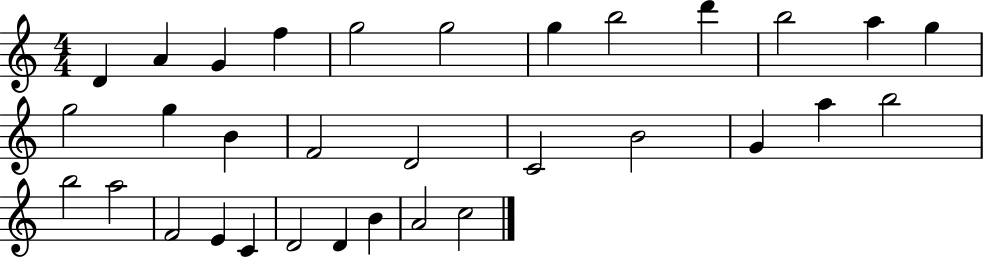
D4/q A4/q G4/q F5/q G5/h G5/h G5/q B5/h D6/q B5/h A5/q G5/q G5/h G5/q B4/q F4/h D4/h C4/h B4/h G4/q A5/q B5/h B5/h A5/h F4/h E4/q C4/q D4/h D4/q B4/q A4/h C5/h